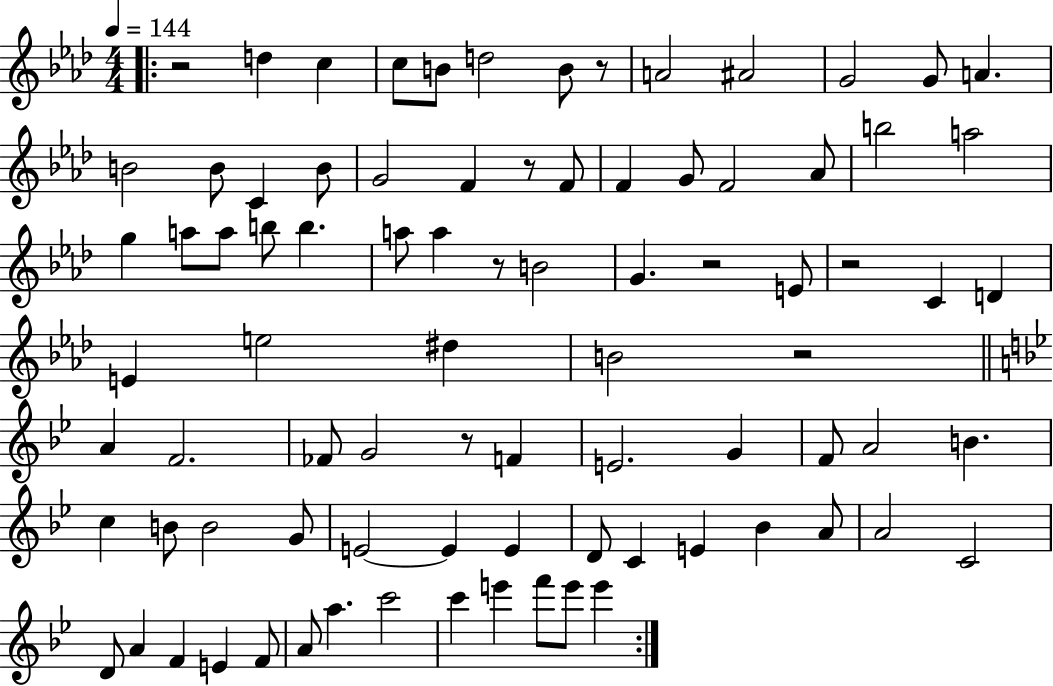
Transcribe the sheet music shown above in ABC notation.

X:1
T:
M:4/4
L:1/8
Q:1/4=144
K:Ab
|: z4 =d2 c2 | c =B =d4 =B z | =A4 ^A4 | G4 G =A3 |
=B4 =B C2 =B | G4 F2 z F | F2 G F4 A | =b4 =a4 |
g2 =a =a =b =b3 | =a =a2 z =B4 | G3 z4 =E | z4 C2 =D2 |
=E2 =e4 ^d2 | =B4 z4 ||
K:Gm
A2 F6 | _F G4 z =F2 | =E6 G2 | F A4 =B3 |
c2 =B =B4 G | =E4- =E2 =E2 | D C2 =E2 B2 A | A4 C4 |
D A2 F2 =E2 F | A a3 c'4 | c'2 =e'2 f' =e' =e'2 :|